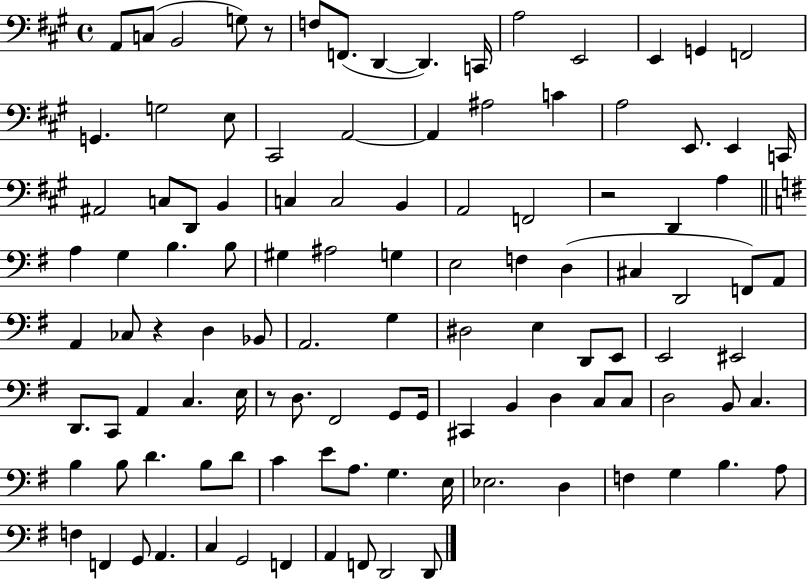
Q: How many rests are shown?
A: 4